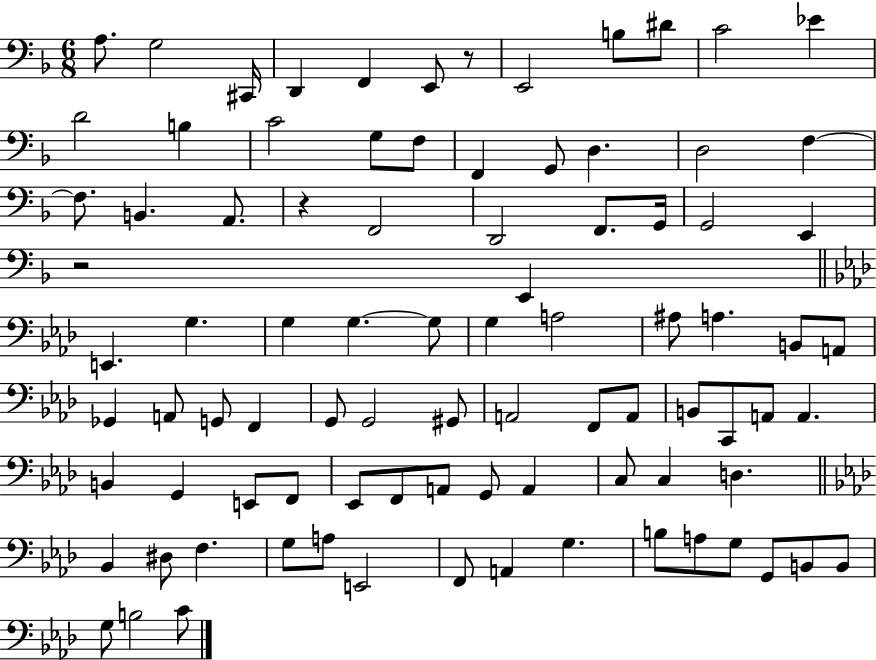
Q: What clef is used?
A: bass